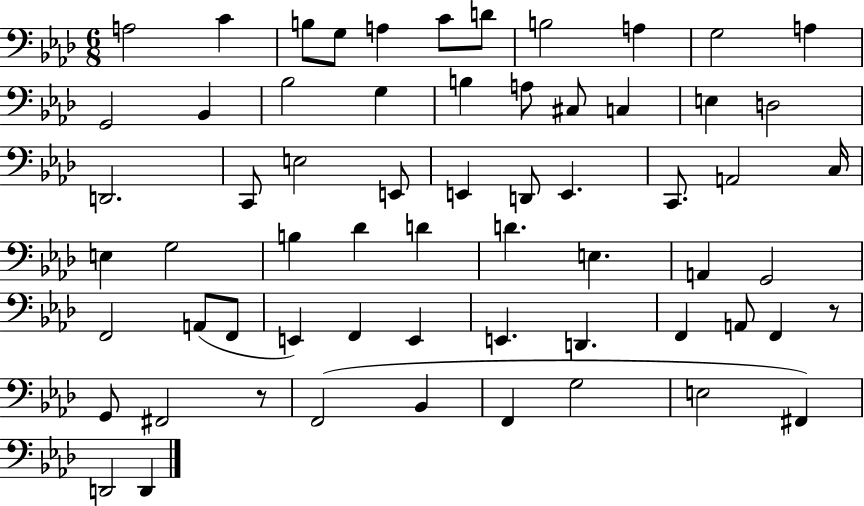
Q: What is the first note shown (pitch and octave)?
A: A3